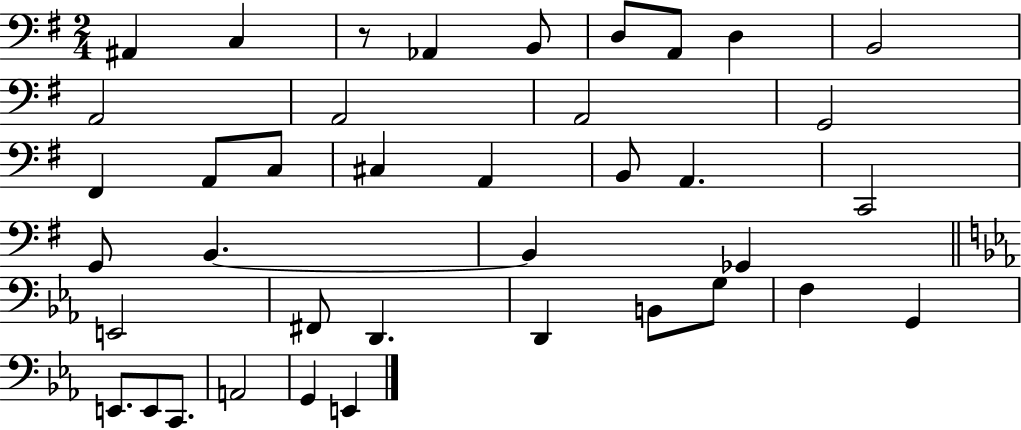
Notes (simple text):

A#2/q C3/q R/e Ab2/q B2/e D3/e A2/e D3/q B2/h A2/h A2/h A2/h G2/h F#2/q A2/e C3/e C#3/q A2/q B2/e A2/q. C2/h G2/e B2/q. B2/q Gb2/q E2/h F#2/e D2/q. D2/q B2/e G3/e F3/q G2/q E2/e. E2/e C2/e. A2/h G2/q E2/q